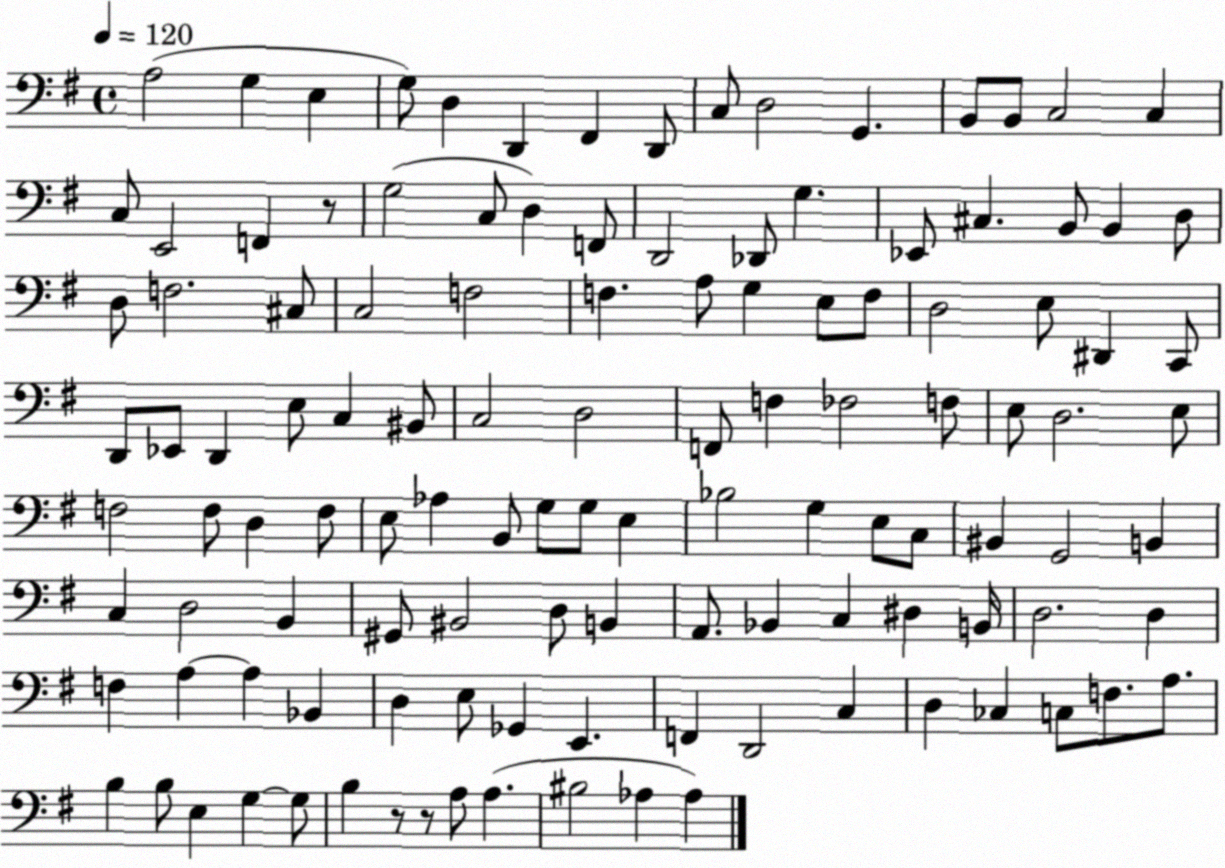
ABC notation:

X:1
T:
M:C
L:1/8
Q:1/4=120
K:G clef=bass
(A,4 G,2 E,2 | G,) D,2 D,,2 F,,2 D,, | C, D,4 G,,3 | B,, B,, C,4 C,2 |
C, E,,4 =F,,2 z | (G,4 C, D,2) =F,, | D,,4 _D,, G,3 | _E,, ^C,3 B,, B,,2 D, |
D, =F,6 ^C, | C,4 =F,4 | =F,3 A, G,2 E, =F, | D,4 E, ^D,,2 C,, |
D,, _E,, D,,2 =E, C,2 ^B,, | C,4 D,4 | =F,, =F,2 _F,4 =F, | E, D,6 E, |
=F,4 =F, D,2 =F, | E, _A,2 B,, G, G, E,2 | _B,4 G,2 E, C, | ^B,,2 G,,4 =B,,2 |
C,2 D,4 B,,2 | ^G,, ^B,,4 D, =B,,2 | A,,3/2 _B,,2 C,2 ^D,2 =B,,/2 | D,6 D,2 |
=F,2 A,2- A,2 _B,,2 | D,2 E, _G,,2 E,,3 | =F,,2 D,,4 C,2 | D,2 _C,2 =C, =F,3/2 A,3/2 |
B,2 B, E,2 G,2- G, | B,2 z z A, (A,3 | ^B,4 _A,2 _A,2) |]